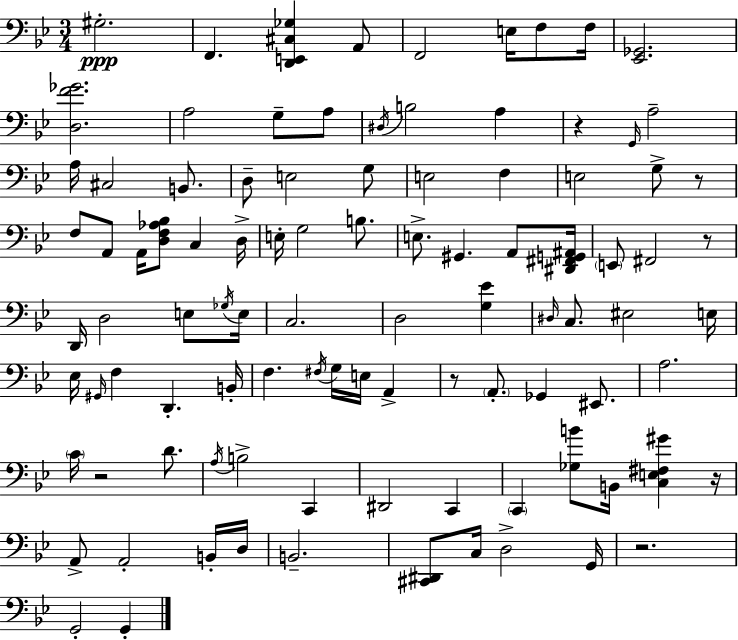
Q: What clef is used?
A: bass